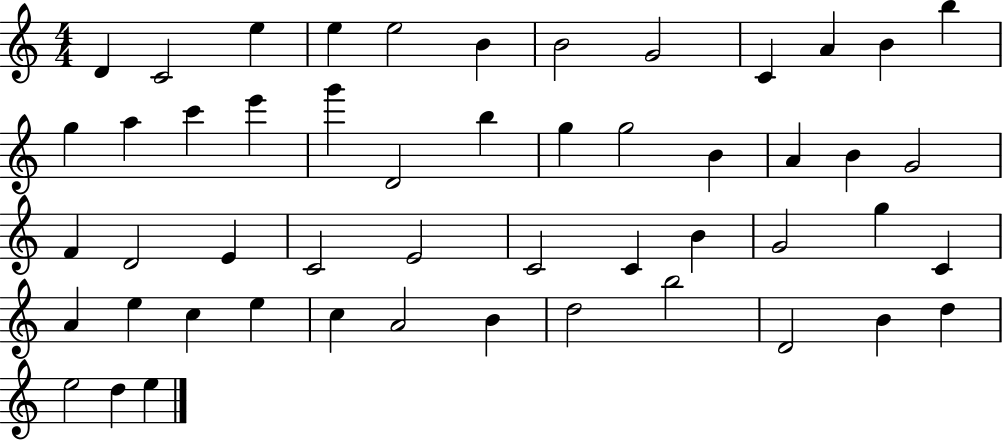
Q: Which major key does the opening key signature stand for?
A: C major